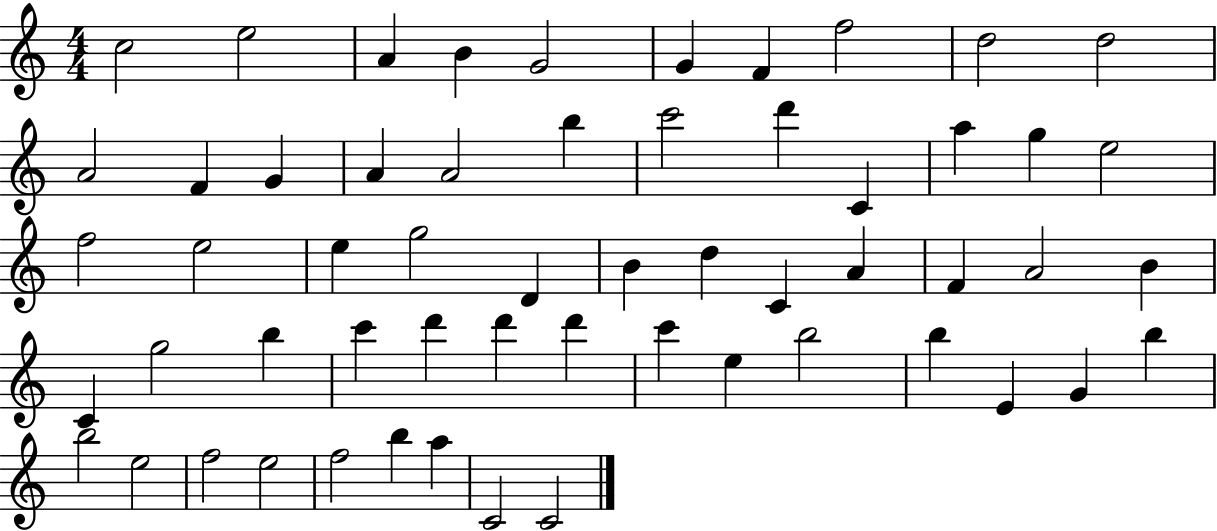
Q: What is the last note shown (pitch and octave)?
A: C4